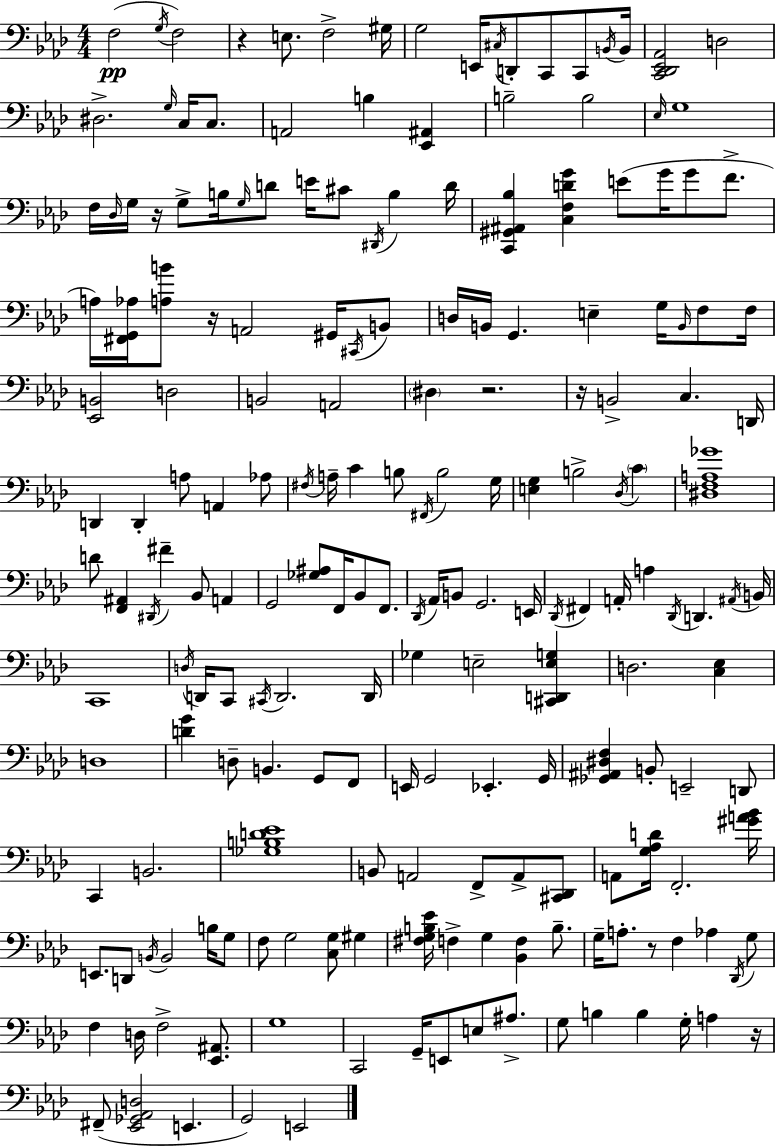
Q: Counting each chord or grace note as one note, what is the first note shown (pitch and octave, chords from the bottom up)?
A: F3